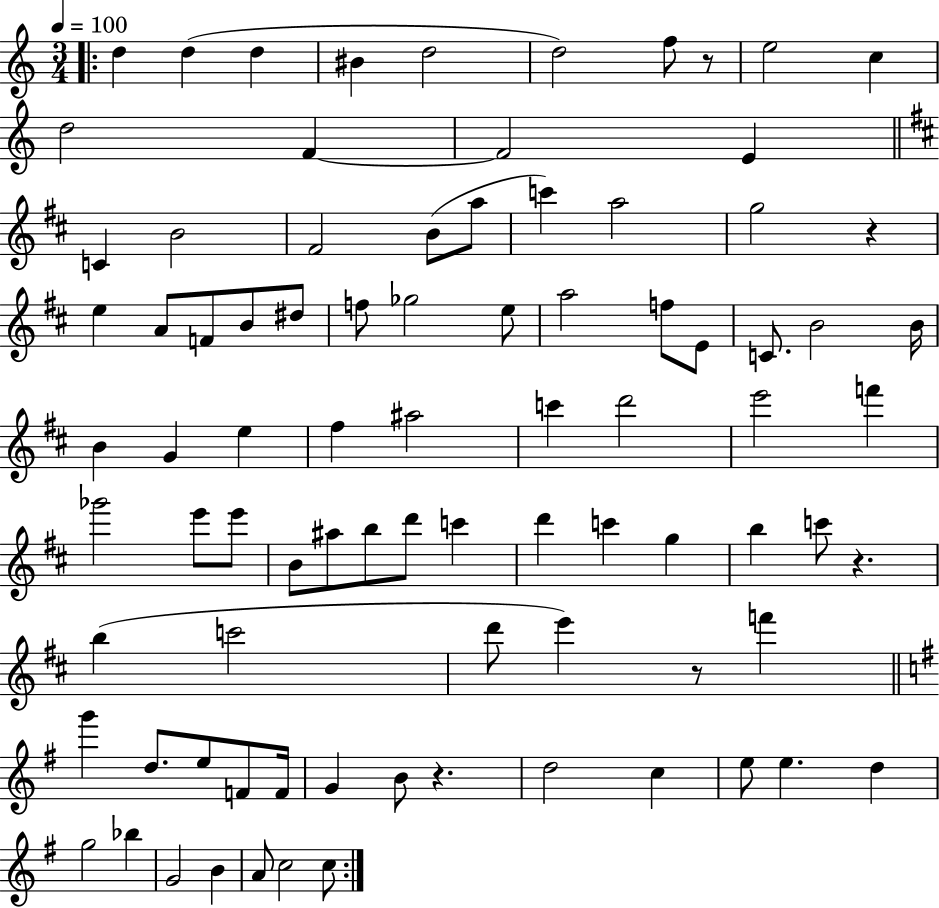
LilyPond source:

{
  \clef treble
  \numericTimeSignature
  \time 3/4
  \key c \major
  \tempo 4 = 100
  \repeat volta 2 { \bar ".|:" d''4 d''4( d''4 | bis'4 d''2 | d''2) f''8 r8 | e''2 c''4 | \break d''2 f'4~ | f'2 e'4 | \bar "||" \break \key d \major c'4 b'2 | fis'2 b'8( a''8 | c'''4) a''2 | g''2 r4 | \break e''4 a'8 f'8 b'8 dis''8 | f''8 ges''2 e''8 | a''2 f''8 e'8 | c'8. b'2 b'16 | \break b'4 g'4 e''4 | fis''4 ais''2 | c'''4 d'''2 | e'''2 f'''4 | \break ges'''2 e'''8 e'''8 | b'8 ais''8 b''8 d'''8 c'''4 | d'''4 c'''4 g''4 | b''4 c'''8 r4. | \break b''4( c'''2 | d'''8 e'''4) r8 f'''4 | \bar "||" \break \key e \minor g'''4 d''8. e''8 f'8 f'16 | g'4 b'8 r4. | d''2 c''4 | e''8 e''4. d''4 | \break g''2 bes''4 | g'2 b'4 | a'8 c''2 c''8 | }
}